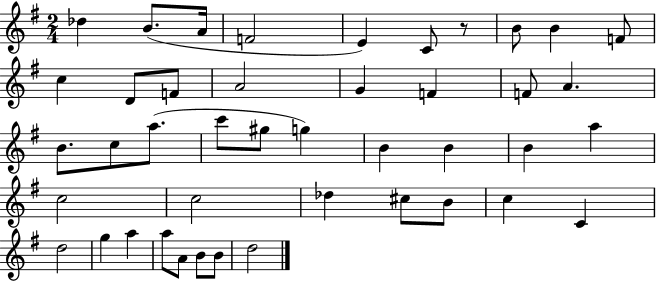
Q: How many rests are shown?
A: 1